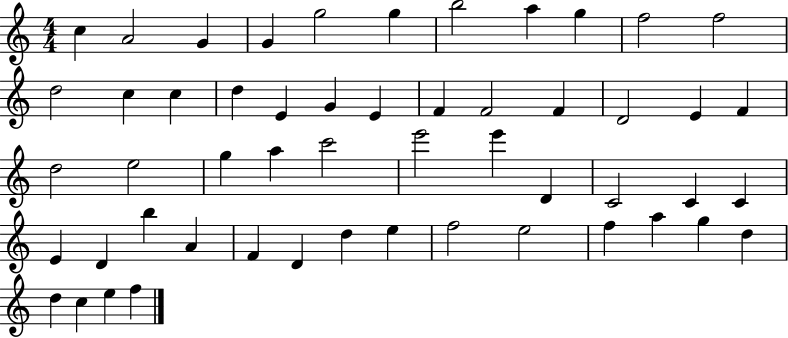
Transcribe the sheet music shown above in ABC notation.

X:1
T:
M:4/4
L:1/8
K:C
c2 A4 G2 | G2 g4 g2 | b4 a2 g2 | f4 f4 |
d4 c2 c2 | d2 E2 G2 E2 | F2 F4 F2 | D4 E2 F2 |
d4 e4 | g2 a2 c'4 | e'4 e'2 D2 | C4 C2 C2 |
E2 D2 b2 A2 | F2 D2 d2 e2 | f4 e4 | f2 a2 g2 d2 |
d2 c2 e2 f2 |]